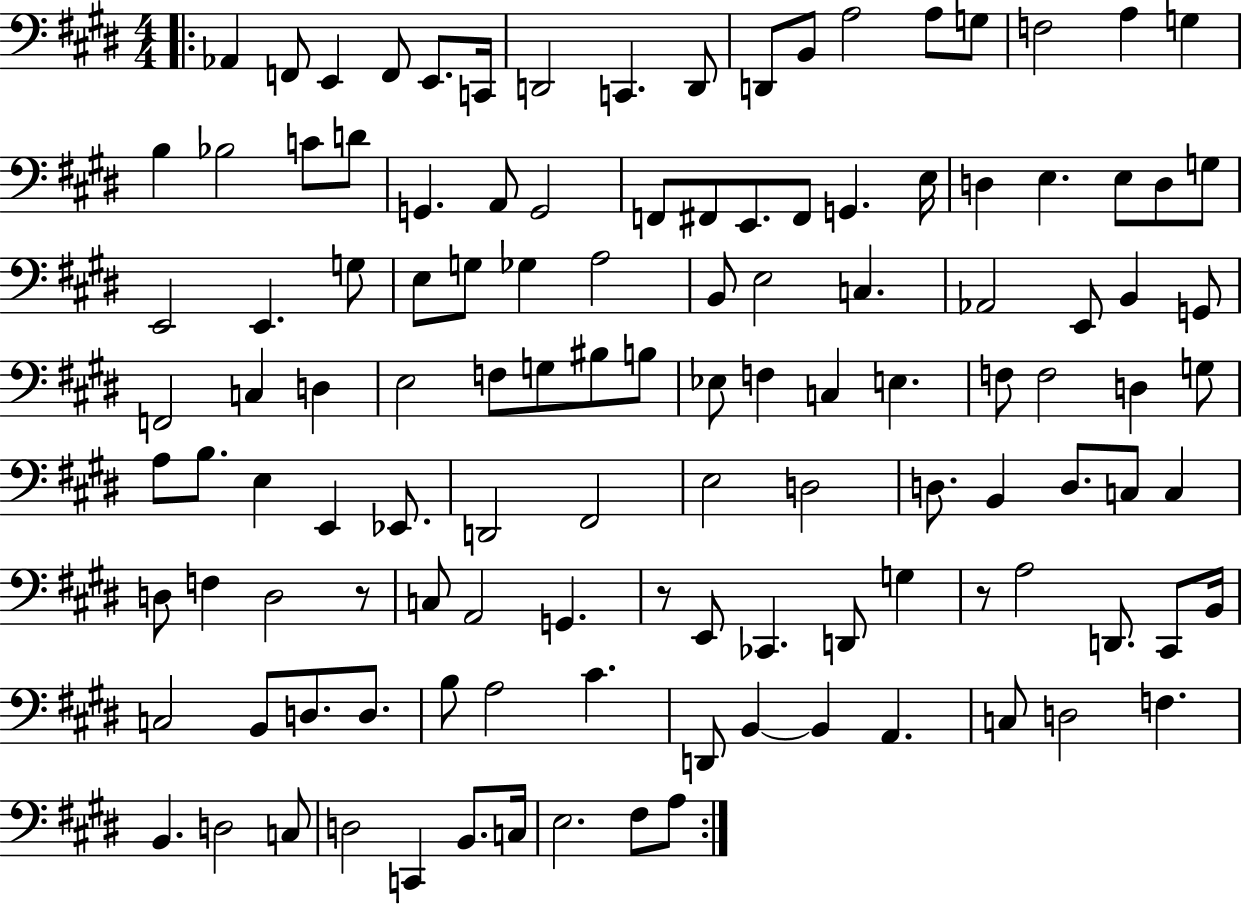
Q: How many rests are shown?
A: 3